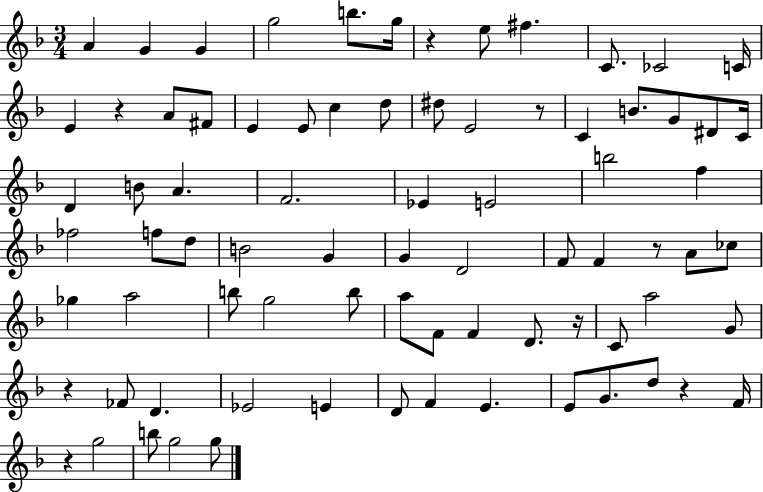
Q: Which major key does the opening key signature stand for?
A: F major